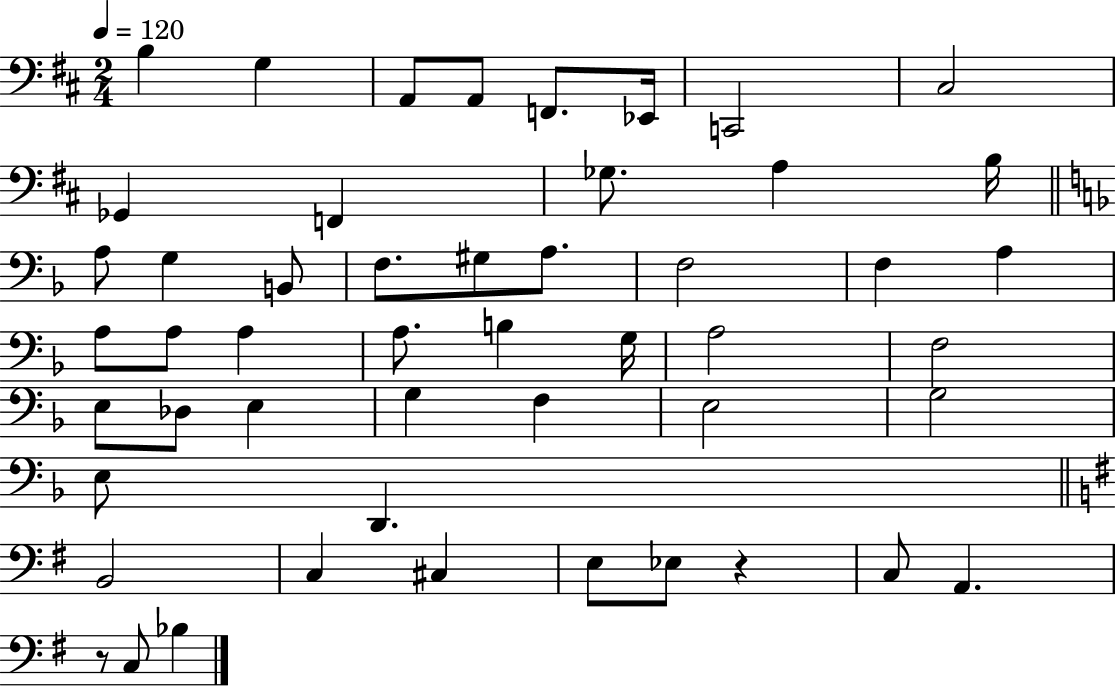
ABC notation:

X:1
T:
M:2/4
L:1/8
Q:1/4=120
K:D clef=bass
B,2 G,2 | A,, A,, =F,,3/2 _E,,/2 | =C,,4 | C,4 |
_G,,2 =F,,2 | _G,3/2 A,2 B,/2 ||
K:F clef=bass
A, G,2 =B,, | F,3/2 ^G, A,3/2 | F,4 | F,2 A,2 |
A, A, A,2 | A,3/2 =B,2 G,/2 | A,4 | F,4 |
E, _D, E,2 | G,2 F,2 | E,4 | G,4 |
E, D,,3 ||
K:G clef=bass
B,,4 | C,2 ^C,2 | E, _E, z2 | C, A,,3 |
z C, _B,2 |]